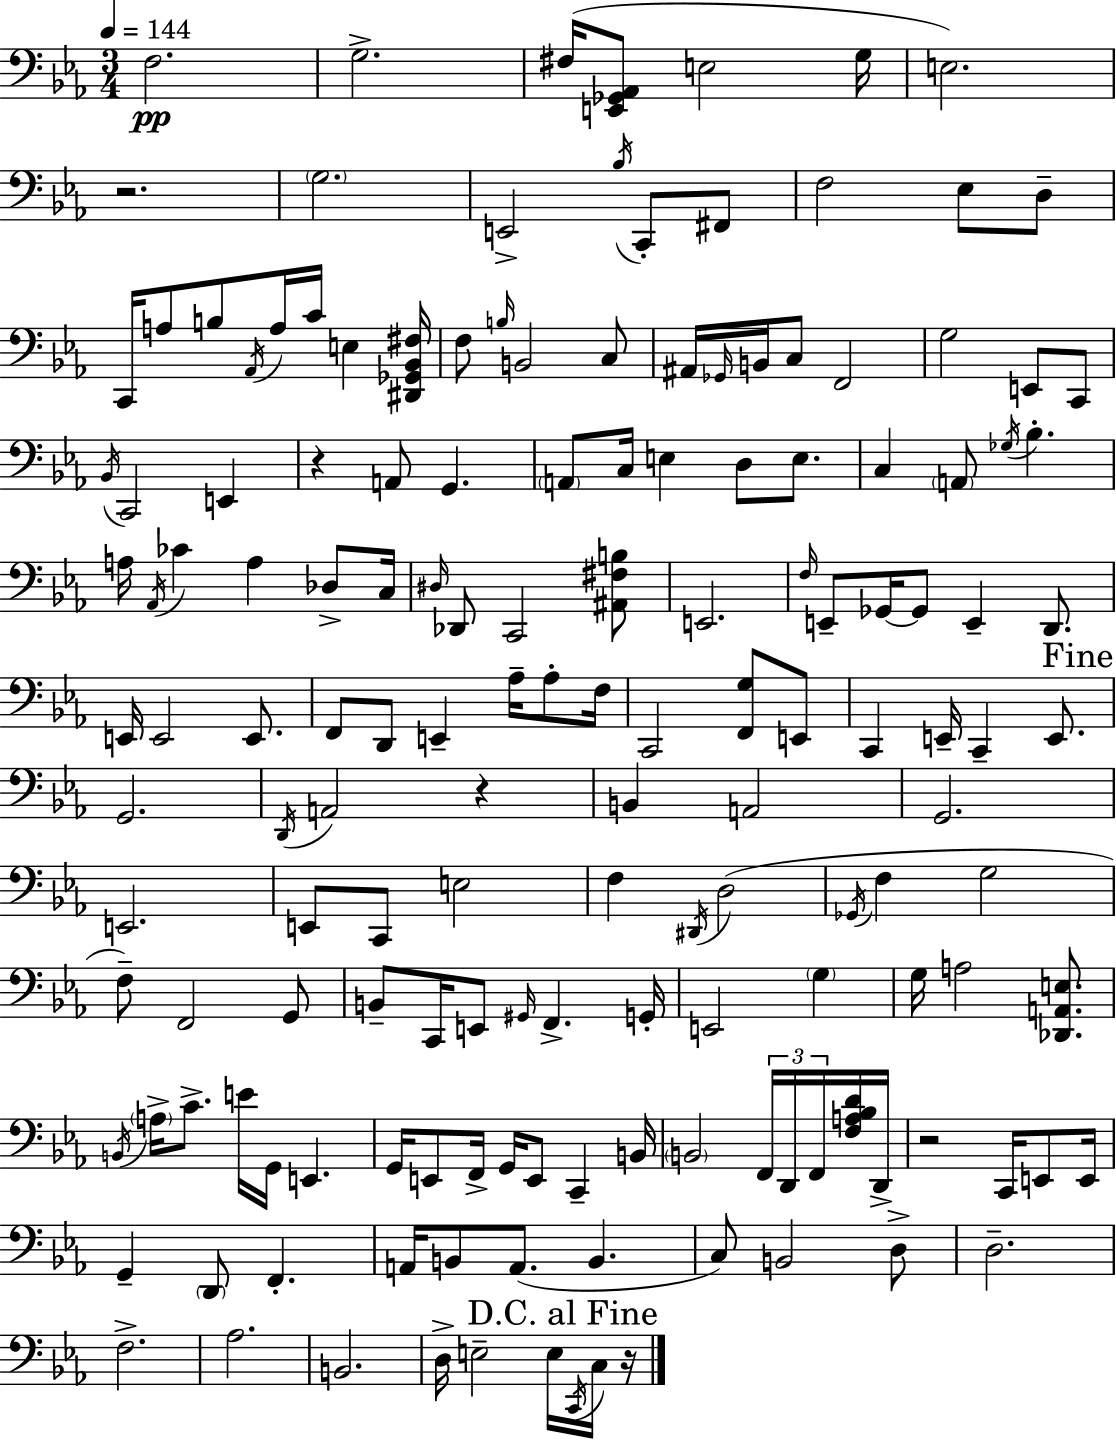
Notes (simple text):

F3/h. G3/h. F#3/s [E2,Gb2,Ab2]/e E3/h G3/s E3/h. R/h. G3/h. E2/h {Bb3/s} C2/e F#2/e F3/h Eb3/e D3/e C2/s A3/e B3/e {Ab2/s} A3/s C4/s E3/q [D#2,Gb2,Bb2,F#3]/s F3/e {B3/s} B2/h C3/e A#2/s {Gb2/s} B2/s C3/e F2/h G3/h E2/e C2/e {Bb2/s} C2/h E2/q R/q A2/e G2/q. A2/e C3/s E3/q D3/e E3/e. C3/q A2/e {Gb3/s} Bb3/q. A3/s {Ab2/s} Cb4/q A3/q Db3/e C3/s {D#3/s} Db2/e C2/h [A#2,F#3,B3]/e E2/h. {F3/s} E2/e Gb2/s Gb2/e E2/q D2/e. E2/s E2/h E2/e. F2/e D2/e E2/q Ab3/s Ab3/e F3/s C2/h [F2,G3]/e E2/e C2/q E2/s C2/q E2/e. G2/h. {D2/s} A2/h R/q B2/q A2/h G2/h. E2/h. E2/e C2/e E3/h F3/q {D#2/s} D3/h {Gb2/s} F3/q G3/h F3/e F2/h G2/e B2/e C2/s E2/e {G#2/s} F2/q. G2/s E2/h G3/q G3/s A3/h [Db2,A2,E3]/e. {B2/s} A3/s C4/e. E4/s G2/s E2/q. G2/s E2/e F2/s G2/s E2/e C2/q B2/s B2/h 3(F2/s D2/s F2/s) [F3,A3,Bb3,D4]/s D2/s R/h C2/s E2/e E2/s G2/q D2/e F2/q. A2/s B2/e A2/e. B2/q. C3/e B2/h D3/e D3/h. F3/h. Ab3/h. B2/h. D3/s E3/h E3/s {C2/s} C3/s R/s